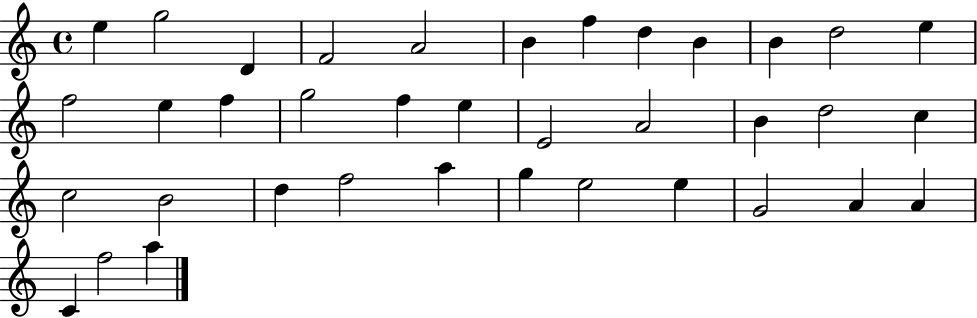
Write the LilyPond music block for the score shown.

{
  \clef treble
  \time 4/4
  \defaultTimeSignature
  \key c \major
  e''4 g''2 d'4 | f'2 a'2 | b'4 f''4 d''4 b'4 | b'4 d''2 e''4 | \break f''2 e''4 f''4 | g''2 f''4 e''4 | e'2 a'2 | b'4 d''2 c''4 | \break c''2 b'2 | d''4 f''2 a''4 | g''4 e''2 e''4 | g'2 a'4 a'4 | \break c'4 f''2 a''4 | \bar "|."
}